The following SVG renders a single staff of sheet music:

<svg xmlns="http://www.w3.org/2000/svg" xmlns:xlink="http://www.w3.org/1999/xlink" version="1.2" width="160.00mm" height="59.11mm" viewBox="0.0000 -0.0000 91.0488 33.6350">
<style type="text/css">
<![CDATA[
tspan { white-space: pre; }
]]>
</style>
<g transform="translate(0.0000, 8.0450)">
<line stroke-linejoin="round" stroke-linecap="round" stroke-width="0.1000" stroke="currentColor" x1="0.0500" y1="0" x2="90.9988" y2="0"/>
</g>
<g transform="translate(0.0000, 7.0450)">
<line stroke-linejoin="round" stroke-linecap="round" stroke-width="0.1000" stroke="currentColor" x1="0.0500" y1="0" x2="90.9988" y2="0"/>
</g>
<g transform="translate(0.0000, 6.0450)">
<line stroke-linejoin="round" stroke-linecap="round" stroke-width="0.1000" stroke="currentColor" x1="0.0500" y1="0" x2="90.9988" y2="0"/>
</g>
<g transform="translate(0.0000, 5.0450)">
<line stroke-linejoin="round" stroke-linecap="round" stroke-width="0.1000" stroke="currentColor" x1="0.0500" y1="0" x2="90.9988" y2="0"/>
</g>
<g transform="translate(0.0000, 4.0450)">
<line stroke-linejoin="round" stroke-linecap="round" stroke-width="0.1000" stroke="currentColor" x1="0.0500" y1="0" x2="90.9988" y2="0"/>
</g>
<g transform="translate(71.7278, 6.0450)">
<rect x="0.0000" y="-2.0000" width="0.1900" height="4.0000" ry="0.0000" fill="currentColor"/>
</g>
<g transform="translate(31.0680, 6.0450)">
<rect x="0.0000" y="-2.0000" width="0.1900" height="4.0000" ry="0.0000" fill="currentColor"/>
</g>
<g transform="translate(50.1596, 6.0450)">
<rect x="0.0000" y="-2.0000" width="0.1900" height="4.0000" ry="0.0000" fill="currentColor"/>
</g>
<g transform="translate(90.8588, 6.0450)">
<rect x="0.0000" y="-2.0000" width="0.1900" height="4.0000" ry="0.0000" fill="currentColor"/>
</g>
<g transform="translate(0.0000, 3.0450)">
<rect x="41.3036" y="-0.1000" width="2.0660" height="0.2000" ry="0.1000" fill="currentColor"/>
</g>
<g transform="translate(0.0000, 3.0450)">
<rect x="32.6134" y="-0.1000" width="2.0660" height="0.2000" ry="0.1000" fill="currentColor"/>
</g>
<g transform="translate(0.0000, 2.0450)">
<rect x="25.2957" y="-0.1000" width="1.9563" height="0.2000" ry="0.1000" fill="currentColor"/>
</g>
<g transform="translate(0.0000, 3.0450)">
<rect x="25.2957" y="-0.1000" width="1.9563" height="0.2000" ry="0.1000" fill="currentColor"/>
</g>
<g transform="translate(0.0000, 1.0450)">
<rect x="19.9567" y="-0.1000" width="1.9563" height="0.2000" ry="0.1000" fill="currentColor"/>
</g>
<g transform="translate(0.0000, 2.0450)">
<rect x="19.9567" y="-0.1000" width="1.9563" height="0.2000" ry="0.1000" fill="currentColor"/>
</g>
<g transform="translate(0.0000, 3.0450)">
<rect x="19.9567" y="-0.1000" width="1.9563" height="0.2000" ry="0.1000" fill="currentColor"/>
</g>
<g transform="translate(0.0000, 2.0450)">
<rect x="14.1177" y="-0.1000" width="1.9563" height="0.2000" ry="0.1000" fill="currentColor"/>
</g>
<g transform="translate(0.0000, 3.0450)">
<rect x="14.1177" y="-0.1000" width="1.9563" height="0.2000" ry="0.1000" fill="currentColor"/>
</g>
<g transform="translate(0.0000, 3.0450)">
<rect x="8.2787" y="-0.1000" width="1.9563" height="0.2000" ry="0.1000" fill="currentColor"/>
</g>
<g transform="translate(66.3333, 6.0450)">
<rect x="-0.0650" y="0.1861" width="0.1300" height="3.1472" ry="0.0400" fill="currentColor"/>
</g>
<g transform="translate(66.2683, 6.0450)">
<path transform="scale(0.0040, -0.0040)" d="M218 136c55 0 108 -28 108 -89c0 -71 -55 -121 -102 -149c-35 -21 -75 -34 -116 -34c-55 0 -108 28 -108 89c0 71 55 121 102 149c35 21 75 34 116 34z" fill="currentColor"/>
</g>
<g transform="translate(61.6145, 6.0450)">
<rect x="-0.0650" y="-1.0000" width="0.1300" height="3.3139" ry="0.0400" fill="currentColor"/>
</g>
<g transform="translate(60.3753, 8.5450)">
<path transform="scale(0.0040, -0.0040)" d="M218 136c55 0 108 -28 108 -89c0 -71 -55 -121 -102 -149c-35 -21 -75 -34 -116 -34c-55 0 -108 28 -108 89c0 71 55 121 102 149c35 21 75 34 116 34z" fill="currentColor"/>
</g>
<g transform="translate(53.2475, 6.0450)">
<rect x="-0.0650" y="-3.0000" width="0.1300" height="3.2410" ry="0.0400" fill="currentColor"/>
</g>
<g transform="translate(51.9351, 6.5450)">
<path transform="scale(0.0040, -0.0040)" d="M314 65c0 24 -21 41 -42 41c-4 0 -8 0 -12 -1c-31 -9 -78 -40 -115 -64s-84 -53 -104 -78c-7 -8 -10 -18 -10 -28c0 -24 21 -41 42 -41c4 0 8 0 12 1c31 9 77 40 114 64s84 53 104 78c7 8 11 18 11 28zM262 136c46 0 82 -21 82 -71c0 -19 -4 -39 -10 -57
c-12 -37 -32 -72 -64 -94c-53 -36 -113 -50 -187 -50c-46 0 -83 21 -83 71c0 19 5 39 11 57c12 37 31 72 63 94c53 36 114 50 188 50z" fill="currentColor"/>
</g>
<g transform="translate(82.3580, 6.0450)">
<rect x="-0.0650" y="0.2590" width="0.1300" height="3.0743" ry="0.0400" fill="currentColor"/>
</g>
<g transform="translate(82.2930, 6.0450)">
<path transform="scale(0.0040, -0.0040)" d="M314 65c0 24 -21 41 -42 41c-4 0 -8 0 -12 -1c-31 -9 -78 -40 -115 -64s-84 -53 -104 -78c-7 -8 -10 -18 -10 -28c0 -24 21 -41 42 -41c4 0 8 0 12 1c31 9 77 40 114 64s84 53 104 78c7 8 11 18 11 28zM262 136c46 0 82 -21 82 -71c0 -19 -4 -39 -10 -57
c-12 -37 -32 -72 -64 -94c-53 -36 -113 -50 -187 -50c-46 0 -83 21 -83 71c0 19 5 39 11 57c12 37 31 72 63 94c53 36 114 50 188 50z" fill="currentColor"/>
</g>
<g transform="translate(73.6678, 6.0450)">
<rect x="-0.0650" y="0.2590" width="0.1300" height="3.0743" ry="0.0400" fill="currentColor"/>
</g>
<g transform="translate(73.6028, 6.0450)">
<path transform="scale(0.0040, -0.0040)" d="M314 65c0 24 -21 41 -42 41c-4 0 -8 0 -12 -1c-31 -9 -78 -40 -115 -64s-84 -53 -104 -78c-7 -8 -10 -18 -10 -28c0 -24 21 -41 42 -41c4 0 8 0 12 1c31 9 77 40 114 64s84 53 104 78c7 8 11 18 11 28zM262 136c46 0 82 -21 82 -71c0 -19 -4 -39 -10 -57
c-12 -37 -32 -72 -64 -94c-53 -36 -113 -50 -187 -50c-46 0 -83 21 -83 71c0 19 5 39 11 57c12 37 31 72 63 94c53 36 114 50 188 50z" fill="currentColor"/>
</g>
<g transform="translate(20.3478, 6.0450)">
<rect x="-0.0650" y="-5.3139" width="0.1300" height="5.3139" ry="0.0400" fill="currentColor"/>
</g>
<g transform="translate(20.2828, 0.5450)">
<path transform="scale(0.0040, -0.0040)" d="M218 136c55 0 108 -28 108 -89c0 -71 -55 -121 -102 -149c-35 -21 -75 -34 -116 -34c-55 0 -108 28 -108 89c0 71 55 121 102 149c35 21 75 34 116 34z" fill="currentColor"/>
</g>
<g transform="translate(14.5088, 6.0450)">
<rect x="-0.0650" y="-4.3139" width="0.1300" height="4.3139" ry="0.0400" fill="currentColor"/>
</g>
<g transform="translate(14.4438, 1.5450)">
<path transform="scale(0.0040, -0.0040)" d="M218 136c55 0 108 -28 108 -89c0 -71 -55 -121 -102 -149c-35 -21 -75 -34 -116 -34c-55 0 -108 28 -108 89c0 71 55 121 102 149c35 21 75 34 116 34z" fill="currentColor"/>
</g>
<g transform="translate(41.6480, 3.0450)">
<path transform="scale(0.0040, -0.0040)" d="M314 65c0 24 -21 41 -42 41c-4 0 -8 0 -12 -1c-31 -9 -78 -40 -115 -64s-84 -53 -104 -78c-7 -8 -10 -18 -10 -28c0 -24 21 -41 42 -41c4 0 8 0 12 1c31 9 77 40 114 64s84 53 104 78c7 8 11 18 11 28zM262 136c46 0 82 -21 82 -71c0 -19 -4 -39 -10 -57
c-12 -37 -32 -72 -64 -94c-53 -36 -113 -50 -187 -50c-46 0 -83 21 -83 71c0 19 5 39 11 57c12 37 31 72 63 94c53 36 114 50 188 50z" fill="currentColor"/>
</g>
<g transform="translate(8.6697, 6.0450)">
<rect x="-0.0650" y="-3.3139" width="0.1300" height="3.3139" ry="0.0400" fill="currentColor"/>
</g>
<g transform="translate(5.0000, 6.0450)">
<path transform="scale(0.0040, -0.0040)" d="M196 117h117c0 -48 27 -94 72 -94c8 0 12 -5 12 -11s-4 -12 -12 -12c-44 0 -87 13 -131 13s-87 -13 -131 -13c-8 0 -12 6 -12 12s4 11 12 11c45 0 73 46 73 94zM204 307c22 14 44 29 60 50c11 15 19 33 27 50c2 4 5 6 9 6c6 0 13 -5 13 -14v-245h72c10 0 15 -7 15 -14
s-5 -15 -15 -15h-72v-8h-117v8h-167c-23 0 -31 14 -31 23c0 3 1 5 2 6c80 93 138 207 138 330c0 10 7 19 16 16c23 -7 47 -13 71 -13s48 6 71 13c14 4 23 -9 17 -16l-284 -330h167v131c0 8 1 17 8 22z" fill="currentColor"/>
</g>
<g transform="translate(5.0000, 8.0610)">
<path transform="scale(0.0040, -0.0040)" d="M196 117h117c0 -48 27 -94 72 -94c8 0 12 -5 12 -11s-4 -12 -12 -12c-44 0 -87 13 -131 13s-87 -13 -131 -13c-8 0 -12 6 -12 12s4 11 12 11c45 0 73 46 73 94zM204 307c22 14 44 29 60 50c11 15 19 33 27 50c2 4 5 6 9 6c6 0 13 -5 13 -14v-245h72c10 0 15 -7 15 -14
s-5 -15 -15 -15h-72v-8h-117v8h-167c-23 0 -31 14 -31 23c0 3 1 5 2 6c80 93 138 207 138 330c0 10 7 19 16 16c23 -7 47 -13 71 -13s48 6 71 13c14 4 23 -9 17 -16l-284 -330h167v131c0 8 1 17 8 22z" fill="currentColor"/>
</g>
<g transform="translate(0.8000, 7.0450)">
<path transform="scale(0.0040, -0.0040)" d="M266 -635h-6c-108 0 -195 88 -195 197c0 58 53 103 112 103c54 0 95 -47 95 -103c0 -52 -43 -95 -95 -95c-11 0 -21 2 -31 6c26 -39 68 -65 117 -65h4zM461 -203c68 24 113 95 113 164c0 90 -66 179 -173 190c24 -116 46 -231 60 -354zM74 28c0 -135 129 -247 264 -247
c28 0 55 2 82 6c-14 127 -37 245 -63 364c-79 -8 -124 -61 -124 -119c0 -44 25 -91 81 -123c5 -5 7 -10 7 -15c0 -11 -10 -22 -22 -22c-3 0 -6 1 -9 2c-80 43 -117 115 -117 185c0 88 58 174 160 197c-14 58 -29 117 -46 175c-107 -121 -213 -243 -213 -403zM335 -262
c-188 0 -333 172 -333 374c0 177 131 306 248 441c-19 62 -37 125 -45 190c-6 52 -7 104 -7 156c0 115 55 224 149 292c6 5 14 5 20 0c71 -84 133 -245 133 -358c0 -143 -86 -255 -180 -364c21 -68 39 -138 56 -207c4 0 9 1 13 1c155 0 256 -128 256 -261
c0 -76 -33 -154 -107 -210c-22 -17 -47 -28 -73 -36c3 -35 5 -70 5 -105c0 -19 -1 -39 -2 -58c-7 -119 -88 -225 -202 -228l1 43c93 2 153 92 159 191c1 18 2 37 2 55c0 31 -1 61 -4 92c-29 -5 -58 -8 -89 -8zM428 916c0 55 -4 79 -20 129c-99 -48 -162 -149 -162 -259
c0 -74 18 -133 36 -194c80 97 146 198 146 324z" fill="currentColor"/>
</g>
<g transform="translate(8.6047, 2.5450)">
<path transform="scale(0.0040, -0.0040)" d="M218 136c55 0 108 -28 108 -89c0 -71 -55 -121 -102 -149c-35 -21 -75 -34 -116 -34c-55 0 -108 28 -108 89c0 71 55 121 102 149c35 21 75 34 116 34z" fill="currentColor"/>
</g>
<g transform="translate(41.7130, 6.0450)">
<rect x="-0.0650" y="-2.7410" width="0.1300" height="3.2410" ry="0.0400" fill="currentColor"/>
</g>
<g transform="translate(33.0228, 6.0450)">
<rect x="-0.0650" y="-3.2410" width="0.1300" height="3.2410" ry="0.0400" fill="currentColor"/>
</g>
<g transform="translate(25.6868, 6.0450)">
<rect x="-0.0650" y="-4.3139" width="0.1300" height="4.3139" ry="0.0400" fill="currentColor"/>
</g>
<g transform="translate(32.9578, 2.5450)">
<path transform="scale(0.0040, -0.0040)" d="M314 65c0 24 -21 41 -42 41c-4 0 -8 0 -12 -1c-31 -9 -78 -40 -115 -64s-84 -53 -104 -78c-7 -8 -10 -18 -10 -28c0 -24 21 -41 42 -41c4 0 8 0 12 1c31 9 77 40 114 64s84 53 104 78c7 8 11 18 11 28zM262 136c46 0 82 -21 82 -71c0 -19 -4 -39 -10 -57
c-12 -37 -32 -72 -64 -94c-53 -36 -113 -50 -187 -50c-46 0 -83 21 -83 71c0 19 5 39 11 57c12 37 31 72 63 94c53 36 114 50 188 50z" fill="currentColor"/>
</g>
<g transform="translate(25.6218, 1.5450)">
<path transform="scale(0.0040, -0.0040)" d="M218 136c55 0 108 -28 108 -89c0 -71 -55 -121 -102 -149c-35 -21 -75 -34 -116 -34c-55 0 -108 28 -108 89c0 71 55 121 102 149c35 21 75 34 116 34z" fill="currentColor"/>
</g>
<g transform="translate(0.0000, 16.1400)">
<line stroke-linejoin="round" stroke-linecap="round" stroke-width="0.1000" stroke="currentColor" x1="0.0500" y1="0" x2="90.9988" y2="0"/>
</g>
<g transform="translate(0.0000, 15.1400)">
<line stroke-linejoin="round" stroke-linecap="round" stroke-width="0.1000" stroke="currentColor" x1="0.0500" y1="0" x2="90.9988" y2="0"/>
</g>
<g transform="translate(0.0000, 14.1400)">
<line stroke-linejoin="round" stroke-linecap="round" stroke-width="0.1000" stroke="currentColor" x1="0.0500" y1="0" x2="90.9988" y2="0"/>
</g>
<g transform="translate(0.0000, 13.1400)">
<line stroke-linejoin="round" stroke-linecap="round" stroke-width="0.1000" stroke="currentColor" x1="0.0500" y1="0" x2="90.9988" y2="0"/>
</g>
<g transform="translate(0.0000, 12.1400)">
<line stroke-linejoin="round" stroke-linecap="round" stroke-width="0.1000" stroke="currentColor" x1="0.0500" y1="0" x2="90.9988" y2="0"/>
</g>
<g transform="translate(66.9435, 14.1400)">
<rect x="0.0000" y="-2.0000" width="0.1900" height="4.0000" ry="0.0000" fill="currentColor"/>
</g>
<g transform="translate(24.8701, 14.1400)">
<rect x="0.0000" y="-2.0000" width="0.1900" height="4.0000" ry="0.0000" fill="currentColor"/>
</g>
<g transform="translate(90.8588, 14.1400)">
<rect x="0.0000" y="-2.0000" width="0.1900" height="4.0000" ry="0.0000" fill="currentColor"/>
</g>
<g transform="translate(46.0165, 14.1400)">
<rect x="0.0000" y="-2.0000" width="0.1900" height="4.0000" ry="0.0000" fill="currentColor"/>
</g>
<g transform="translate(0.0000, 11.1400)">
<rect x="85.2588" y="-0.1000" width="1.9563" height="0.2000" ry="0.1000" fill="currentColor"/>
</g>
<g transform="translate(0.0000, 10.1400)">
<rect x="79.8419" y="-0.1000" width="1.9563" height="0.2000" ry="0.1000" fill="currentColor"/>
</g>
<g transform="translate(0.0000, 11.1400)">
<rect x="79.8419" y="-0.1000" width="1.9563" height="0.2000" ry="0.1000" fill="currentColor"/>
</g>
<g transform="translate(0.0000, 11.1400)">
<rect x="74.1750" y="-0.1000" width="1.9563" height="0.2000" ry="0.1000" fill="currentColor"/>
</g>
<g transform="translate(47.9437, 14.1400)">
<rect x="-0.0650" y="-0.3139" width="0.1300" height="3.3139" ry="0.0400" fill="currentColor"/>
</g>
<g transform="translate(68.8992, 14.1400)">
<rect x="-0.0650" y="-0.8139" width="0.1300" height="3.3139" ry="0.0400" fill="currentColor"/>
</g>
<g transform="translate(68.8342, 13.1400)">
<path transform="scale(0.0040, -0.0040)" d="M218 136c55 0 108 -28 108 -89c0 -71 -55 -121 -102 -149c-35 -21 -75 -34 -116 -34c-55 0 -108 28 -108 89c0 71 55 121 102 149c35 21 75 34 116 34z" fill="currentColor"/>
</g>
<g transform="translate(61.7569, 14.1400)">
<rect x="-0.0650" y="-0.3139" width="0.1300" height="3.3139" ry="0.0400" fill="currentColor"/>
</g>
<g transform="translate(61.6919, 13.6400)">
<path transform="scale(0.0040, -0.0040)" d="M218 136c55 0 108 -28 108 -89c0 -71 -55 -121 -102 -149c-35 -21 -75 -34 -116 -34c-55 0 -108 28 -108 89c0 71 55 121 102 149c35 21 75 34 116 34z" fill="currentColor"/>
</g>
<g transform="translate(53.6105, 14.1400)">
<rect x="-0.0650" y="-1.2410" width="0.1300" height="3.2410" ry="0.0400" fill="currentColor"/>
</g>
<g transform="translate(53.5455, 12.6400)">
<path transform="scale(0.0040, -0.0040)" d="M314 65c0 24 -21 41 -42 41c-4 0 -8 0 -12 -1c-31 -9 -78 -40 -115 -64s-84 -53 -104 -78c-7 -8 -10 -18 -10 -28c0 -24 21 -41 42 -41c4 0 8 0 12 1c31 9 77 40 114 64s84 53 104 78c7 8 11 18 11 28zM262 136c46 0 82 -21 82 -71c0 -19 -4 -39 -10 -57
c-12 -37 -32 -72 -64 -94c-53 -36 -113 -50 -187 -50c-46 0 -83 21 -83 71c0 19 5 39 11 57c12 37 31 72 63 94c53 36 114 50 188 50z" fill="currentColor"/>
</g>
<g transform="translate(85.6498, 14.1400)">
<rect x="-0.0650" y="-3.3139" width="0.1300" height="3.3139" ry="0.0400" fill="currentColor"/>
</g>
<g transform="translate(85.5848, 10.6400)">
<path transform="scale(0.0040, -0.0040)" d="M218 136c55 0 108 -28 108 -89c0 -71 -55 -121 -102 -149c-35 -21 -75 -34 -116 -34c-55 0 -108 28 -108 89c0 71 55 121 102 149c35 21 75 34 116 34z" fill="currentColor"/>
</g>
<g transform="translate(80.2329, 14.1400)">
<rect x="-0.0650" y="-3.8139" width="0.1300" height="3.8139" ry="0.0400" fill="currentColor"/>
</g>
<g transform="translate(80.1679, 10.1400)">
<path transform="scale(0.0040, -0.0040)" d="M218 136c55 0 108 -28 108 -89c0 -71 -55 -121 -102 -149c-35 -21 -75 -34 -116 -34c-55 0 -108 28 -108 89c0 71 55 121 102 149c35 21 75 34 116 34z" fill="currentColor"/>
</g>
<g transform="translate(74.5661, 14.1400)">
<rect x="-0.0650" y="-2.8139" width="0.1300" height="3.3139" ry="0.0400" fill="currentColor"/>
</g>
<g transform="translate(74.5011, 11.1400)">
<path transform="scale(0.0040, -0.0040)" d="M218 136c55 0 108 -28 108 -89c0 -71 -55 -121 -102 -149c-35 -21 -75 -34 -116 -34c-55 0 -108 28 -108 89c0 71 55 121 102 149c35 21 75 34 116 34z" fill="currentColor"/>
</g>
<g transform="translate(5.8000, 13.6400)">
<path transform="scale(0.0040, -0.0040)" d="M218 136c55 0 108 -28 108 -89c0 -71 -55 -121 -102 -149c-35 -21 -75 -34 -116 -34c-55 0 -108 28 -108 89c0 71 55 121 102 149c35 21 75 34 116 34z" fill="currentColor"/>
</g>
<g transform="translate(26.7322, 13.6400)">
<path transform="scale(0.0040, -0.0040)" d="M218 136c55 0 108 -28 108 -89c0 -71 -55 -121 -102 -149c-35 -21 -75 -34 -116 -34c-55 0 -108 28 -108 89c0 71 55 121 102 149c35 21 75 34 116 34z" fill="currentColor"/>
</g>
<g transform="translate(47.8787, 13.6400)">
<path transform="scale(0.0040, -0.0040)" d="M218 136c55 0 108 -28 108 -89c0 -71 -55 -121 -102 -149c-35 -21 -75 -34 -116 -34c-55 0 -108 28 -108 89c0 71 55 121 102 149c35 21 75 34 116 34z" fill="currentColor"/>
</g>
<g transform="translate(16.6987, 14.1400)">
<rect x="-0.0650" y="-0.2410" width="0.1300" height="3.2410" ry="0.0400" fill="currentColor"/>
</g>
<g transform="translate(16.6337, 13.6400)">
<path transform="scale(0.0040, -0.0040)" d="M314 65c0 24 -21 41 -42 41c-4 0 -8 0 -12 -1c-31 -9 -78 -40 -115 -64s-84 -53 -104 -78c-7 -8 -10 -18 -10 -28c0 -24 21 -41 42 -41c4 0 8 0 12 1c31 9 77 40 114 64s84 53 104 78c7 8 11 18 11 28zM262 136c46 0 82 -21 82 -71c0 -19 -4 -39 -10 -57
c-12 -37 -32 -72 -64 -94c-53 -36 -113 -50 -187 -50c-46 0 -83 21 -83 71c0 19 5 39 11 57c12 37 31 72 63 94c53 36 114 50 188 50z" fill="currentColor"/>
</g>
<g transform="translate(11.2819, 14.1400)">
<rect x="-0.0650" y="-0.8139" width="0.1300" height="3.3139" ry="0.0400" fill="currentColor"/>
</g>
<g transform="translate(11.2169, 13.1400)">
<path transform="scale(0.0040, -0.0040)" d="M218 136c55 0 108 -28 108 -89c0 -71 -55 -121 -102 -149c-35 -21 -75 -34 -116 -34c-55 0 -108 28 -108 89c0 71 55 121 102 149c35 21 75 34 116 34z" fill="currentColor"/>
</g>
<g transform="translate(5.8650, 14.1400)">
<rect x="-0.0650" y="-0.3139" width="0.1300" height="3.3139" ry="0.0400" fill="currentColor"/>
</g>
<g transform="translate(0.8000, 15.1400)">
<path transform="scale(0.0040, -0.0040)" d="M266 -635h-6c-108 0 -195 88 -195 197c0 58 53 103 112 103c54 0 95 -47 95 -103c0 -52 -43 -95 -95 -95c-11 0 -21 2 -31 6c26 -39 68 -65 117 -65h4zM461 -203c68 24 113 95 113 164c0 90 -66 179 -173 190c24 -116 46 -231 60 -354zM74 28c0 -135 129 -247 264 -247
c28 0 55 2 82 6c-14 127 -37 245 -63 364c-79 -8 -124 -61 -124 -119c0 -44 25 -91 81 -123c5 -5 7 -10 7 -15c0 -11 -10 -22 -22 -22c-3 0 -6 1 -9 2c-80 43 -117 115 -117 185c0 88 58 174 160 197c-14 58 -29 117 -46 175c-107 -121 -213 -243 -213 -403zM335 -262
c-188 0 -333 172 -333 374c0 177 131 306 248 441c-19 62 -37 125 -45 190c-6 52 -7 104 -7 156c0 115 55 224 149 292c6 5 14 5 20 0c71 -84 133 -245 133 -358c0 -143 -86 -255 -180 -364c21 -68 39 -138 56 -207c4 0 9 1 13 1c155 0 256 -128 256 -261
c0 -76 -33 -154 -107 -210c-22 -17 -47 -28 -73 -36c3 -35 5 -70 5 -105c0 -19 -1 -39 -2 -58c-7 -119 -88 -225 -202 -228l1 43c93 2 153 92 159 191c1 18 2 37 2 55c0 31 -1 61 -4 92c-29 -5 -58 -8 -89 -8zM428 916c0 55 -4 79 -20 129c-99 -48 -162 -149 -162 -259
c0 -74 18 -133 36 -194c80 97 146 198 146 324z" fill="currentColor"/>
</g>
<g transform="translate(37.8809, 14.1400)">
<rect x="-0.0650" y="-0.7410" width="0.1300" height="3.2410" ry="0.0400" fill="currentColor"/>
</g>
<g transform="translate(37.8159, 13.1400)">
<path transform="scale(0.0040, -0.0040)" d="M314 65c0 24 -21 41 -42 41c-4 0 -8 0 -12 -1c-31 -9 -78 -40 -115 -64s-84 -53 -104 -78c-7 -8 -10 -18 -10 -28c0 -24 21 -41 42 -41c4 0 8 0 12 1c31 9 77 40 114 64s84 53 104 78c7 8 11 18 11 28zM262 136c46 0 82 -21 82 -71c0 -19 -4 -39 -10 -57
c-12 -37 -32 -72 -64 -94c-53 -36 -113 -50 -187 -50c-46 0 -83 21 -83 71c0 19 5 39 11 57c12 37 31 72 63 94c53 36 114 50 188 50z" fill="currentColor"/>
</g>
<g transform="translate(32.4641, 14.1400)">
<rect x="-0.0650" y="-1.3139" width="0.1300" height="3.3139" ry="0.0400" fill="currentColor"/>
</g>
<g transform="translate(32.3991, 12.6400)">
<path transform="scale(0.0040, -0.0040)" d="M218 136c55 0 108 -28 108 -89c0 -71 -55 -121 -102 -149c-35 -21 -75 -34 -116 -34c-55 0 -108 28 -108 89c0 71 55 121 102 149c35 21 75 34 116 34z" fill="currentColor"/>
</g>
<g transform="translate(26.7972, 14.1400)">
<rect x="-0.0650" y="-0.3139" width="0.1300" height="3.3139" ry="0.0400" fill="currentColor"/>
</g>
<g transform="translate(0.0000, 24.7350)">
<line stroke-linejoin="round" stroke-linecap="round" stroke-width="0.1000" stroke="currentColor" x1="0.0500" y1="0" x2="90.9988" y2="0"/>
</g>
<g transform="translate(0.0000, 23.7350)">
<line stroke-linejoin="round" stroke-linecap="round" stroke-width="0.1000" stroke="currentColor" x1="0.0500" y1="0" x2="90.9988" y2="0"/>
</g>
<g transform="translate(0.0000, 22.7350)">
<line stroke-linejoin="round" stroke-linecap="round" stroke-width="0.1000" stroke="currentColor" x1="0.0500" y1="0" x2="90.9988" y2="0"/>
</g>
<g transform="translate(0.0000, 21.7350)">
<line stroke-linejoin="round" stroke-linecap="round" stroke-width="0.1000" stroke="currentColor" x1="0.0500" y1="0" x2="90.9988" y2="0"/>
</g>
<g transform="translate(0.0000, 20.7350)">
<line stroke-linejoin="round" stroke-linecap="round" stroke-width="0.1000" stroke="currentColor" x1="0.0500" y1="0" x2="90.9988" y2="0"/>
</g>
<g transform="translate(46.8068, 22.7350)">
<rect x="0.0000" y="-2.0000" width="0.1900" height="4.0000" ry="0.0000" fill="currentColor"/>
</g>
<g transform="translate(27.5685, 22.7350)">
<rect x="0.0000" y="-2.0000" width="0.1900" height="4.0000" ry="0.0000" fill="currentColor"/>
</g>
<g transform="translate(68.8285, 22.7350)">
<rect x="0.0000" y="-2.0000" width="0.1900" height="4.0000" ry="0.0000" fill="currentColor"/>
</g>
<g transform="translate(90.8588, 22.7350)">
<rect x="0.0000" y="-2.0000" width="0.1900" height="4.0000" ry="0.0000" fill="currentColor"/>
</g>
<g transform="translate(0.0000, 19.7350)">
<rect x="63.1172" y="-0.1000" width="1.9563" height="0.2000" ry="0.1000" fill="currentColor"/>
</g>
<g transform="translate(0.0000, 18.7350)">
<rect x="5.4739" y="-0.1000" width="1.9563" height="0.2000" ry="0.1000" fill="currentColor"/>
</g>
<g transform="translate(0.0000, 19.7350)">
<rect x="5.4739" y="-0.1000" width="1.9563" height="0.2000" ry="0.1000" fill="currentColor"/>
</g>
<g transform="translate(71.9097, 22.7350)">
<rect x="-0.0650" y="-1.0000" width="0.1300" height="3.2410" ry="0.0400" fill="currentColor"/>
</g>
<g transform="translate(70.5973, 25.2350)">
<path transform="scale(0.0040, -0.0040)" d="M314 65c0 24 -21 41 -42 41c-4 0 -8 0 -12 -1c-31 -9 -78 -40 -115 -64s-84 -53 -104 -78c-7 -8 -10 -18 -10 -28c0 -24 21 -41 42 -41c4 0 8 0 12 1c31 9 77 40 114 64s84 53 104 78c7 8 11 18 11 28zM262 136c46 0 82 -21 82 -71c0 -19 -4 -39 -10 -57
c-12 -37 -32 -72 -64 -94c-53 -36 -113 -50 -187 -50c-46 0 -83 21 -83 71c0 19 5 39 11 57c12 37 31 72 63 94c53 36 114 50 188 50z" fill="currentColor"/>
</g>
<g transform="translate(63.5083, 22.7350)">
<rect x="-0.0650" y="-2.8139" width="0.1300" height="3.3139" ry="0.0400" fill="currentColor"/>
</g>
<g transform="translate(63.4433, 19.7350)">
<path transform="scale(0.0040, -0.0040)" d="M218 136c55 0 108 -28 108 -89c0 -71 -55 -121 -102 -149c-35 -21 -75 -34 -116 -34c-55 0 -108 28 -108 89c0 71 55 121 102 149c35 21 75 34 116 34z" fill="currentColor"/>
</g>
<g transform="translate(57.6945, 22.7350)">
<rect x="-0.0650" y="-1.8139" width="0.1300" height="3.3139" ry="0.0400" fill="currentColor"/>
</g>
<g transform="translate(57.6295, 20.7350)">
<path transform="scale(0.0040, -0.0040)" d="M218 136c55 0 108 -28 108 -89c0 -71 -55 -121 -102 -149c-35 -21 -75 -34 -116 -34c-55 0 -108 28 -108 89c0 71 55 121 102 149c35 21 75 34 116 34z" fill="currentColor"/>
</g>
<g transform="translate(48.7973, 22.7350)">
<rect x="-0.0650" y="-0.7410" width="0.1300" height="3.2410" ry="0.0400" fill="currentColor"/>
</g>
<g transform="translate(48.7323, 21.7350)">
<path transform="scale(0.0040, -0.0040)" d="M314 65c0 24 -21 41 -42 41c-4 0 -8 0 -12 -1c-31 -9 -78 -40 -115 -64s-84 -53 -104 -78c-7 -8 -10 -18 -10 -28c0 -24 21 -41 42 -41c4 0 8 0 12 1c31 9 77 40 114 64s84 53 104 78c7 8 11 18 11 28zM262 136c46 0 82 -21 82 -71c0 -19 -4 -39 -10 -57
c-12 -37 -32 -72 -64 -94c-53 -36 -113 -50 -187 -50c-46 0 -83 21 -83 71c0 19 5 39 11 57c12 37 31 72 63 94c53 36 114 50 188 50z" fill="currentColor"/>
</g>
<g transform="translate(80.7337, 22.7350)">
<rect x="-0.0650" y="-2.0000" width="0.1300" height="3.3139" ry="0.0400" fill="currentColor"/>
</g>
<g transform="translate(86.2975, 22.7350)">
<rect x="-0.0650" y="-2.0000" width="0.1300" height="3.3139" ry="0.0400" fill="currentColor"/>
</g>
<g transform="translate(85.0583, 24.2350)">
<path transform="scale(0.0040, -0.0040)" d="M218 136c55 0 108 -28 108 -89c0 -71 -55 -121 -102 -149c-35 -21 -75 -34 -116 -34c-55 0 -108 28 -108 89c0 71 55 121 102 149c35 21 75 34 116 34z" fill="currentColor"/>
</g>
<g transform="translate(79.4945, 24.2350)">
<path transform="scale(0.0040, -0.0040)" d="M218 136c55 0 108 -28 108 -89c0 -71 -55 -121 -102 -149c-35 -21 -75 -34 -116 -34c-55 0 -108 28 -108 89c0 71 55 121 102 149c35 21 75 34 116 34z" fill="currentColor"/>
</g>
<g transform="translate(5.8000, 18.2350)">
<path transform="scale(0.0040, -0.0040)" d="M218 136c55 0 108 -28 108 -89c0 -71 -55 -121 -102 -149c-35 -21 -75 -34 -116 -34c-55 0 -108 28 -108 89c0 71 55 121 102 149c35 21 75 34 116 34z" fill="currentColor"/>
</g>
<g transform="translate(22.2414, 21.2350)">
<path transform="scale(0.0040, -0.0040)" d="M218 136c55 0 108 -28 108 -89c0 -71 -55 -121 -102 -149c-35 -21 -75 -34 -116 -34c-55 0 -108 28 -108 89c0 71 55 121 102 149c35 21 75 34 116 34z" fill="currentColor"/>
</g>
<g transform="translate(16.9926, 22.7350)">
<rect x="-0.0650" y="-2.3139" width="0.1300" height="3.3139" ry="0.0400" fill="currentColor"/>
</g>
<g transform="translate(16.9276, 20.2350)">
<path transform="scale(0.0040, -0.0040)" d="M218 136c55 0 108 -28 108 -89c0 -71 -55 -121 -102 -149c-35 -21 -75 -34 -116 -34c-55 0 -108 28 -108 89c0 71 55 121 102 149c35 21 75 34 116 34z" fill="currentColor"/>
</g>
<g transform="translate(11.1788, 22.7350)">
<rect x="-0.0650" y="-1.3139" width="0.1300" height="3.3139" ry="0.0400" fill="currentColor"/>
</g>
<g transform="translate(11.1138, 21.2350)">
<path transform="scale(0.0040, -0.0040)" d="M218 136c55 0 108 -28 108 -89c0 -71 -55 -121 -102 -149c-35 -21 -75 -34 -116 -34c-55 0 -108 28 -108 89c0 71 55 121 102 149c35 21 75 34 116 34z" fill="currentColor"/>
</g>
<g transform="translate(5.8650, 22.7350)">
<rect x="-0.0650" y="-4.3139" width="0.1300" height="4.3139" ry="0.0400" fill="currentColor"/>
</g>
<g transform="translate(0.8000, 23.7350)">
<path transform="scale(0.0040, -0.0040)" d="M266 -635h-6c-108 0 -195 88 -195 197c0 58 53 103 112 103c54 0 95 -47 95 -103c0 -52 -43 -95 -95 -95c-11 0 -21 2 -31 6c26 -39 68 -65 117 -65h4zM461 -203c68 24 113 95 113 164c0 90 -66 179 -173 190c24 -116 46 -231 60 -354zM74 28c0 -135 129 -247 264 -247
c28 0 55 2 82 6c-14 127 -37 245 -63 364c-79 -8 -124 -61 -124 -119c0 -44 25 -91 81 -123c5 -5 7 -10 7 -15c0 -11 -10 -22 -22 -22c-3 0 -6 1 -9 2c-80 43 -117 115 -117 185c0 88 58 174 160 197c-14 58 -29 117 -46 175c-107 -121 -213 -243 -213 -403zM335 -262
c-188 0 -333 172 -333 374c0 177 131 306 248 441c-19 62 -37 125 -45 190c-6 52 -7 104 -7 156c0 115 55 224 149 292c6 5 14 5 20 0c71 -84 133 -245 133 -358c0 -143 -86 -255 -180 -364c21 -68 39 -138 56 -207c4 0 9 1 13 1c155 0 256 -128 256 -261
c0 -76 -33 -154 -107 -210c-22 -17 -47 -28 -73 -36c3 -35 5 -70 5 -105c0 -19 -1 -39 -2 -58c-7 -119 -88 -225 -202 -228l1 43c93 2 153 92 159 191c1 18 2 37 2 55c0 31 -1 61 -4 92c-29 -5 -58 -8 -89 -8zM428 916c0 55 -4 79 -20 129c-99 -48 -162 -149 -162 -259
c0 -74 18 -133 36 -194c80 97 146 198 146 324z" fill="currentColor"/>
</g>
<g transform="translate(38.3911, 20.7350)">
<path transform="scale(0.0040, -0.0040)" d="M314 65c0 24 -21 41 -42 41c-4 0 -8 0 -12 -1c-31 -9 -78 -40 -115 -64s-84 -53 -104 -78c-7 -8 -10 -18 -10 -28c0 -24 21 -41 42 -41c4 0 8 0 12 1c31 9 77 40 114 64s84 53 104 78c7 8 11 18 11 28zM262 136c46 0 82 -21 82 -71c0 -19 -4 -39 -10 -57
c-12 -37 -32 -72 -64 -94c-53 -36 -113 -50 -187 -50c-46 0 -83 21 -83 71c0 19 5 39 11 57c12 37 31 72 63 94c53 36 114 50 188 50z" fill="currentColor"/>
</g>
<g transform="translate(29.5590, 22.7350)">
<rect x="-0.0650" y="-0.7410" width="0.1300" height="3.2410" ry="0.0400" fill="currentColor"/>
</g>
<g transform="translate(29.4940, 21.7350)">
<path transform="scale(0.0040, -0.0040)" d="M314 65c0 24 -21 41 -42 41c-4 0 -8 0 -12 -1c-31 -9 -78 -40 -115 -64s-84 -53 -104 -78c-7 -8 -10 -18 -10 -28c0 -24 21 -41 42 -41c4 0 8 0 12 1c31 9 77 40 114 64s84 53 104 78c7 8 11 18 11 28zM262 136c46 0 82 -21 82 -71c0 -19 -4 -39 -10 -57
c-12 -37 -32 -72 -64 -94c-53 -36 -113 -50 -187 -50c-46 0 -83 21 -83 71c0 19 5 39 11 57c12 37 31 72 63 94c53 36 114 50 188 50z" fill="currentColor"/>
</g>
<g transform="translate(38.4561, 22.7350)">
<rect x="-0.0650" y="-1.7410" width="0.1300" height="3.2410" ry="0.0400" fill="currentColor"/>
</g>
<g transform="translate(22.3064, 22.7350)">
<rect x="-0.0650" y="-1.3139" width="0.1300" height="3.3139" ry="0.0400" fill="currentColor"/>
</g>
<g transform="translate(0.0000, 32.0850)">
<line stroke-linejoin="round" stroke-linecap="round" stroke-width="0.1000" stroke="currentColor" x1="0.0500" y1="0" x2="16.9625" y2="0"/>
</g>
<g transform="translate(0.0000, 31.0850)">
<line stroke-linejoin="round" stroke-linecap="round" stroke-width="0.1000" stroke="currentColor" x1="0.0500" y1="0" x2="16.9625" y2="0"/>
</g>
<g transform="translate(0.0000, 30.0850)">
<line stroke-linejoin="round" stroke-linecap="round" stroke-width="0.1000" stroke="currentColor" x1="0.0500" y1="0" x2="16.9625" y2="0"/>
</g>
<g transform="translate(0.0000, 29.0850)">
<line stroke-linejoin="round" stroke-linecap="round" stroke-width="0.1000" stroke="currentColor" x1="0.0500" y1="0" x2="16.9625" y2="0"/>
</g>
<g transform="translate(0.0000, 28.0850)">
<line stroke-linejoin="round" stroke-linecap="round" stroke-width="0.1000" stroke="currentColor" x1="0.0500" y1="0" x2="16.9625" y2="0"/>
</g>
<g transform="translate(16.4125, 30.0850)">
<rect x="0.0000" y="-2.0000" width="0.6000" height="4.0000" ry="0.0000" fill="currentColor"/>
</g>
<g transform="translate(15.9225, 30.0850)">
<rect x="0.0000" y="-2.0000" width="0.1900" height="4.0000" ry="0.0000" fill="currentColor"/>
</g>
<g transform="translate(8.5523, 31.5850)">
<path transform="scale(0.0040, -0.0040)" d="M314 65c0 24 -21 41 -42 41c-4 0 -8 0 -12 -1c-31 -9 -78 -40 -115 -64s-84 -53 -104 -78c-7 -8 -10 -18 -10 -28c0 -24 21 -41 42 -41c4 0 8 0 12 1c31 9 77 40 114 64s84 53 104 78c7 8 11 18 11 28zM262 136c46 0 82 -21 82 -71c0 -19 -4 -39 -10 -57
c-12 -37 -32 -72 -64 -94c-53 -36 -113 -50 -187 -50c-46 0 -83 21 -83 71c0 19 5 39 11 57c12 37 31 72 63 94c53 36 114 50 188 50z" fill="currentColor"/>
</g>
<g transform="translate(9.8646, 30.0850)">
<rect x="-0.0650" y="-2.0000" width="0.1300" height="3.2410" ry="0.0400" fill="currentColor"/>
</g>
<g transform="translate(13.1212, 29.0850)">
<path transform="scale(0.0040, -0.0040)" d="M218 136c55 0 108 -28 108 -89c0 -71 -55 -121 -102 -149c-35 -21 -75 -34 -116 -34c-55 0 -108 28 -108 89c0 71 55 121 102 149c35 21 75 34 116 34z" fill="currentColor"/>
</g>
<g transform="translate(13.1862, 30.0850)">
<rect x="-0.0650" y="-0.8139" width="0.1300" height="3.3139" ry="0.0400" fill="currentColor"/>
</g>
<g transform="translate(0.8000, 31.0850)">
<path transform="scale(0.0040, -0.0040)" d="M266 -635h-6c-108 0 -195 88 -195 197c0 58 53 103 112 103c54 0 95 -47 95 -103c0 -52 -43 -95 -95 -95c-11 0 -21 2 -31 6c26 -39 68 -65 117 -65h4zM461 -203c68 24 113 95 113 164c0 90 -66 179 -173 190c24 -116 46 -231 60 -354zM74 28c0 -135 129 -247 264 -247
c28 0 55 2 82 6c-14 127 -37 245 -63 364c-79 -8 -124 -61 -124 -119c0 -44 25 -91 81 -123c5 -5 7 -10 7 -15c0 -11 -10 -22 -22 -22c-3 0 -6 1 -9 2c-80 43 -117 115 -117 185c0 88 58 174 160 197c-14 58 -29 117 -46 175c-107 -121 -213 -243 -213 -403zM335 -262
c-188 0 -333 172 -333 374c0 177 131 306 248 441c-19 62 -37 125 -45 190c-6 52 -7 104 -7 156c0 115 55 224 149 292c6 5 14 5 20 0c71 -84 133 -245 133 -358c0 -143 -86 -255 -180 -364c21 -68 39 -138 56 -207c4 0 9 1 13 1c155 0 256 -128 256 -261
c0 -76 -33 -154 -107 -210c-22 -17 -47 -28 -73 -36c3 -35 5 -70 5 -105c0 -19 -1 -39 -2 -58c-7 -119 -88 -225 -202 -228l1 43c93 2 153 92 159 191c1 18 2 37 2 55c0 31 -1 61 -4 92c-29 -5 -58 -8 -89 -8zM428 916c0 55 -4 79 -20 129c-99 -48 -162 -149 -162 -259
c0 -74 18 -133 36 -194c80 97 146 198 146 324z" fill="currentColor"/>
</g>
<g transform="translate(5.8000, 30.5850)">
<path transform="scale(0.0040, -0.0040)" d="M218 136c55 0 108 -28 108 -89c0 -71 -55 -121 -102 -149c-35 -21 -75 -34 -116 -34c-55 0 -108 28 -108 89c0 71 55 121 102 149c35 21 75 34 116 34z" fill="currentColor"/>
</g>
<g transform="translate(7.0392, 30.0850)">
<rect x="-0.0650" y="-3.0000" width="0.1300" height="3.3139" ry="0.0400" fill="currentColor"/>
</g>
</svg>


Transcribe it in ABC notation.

X:1
T:
M:4/4
L:1/8
K:C
b2 d'2 f'2 d'2 | b4 a4 | A4 D2 B2 | B4 B4 |
c2 d2 c4 | c2 e2 d4 | c2 e4 c2 | d2 a2 c'2 b2 |
d'2 e2 g2 e2 | d4 f4 | d4 f2 a2 | D4 F2 F2 |
A2 F4 d2 |]